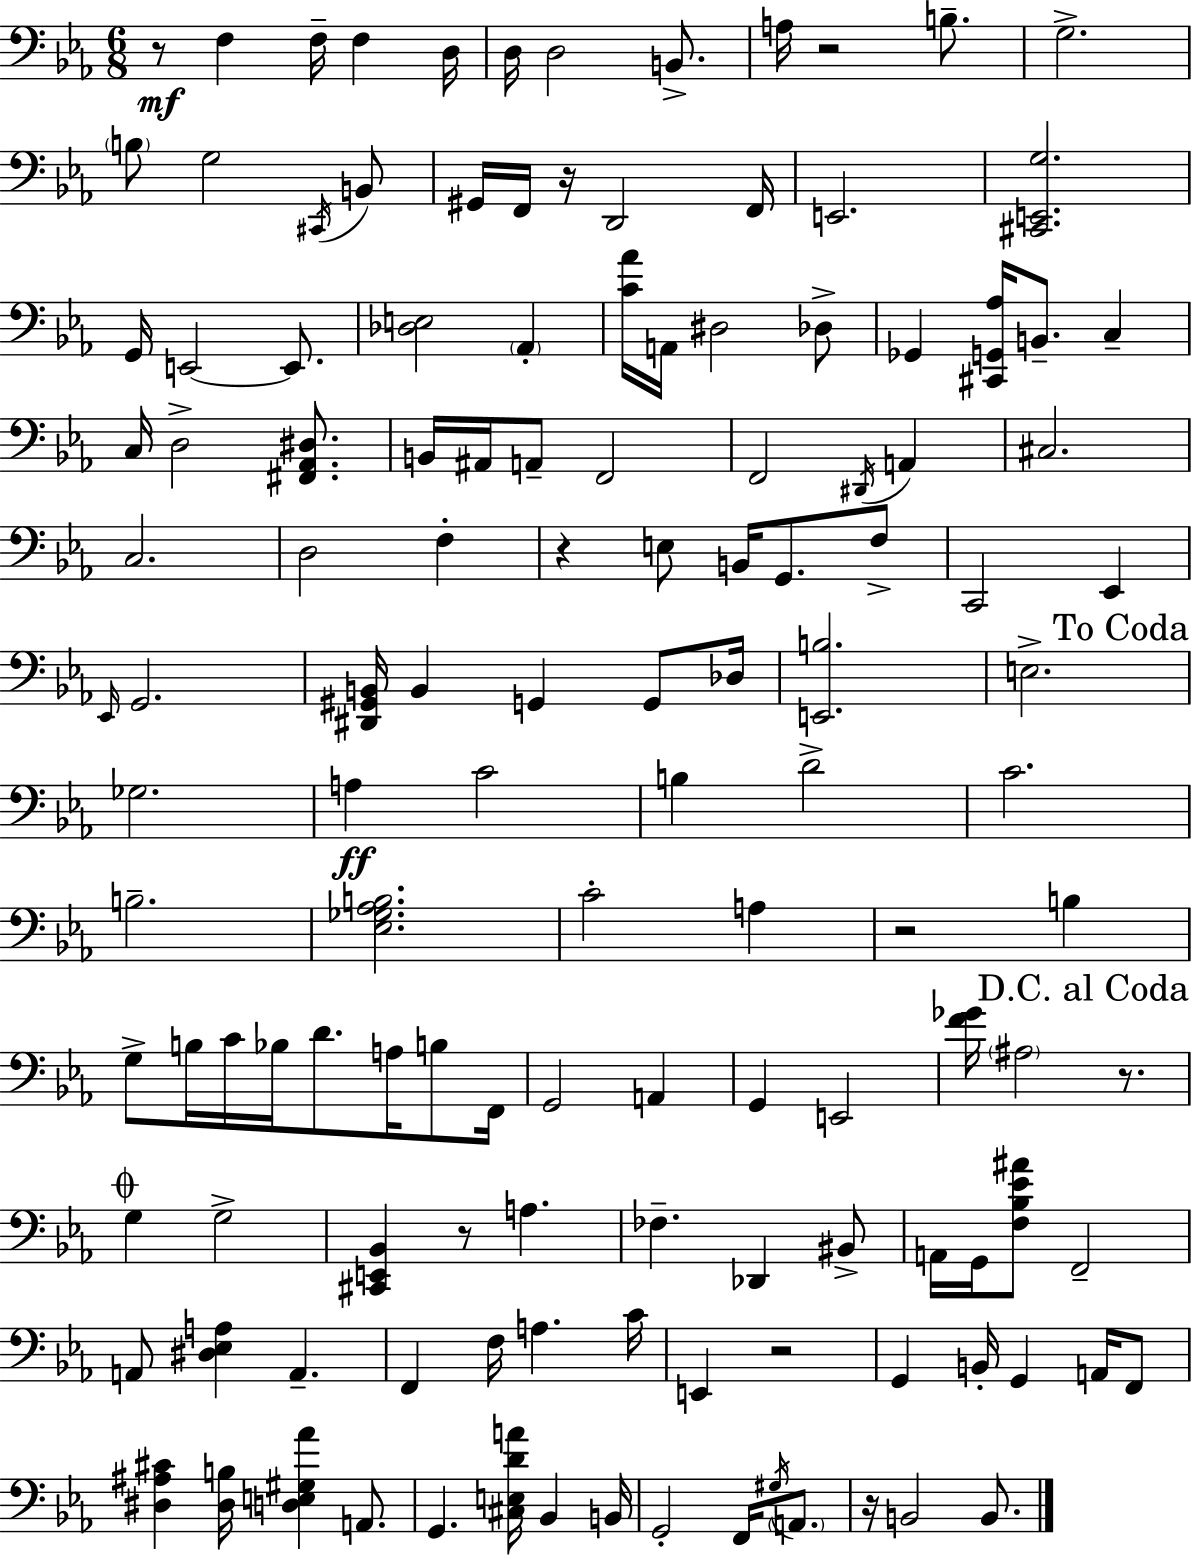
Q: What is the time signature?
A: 6/8